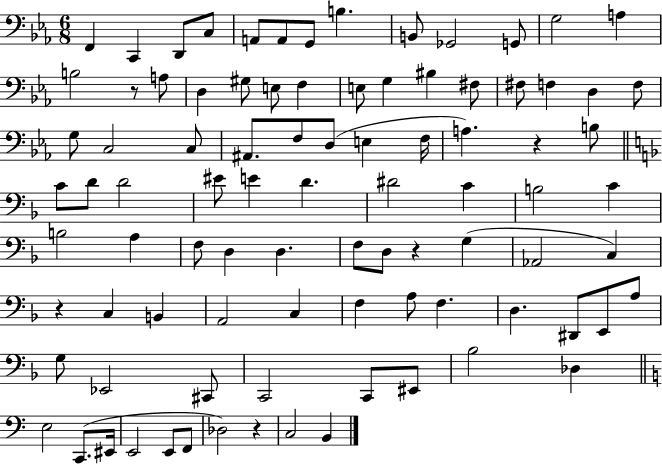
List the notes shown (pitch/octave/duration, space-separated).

F2/q C2/q D2/e C3/e A2/e A2/e G2/e B3/q. B2/e Gb2/h G2/e G3/h A3/q B3/h R/e A3/e D3/q G#3/e E3/e F3/q E3/e G3/q B#3/q F#3/e F#3/e F3/q D3/q F3/e G3/e C3/h C3/e A#2/e. F3/e D3/e E3/q F3/s A3/q. R/q B3/e C4/e D4/e D4/h E#4/e E4/q D4/q. D#4/h C4/q B3/h C4/q B3/h A3/q F3/e D3/q D3/q. F3/e D3/e R/q G3/q Ab2/h C3/q R/q C3/q B2/q A2/h C3/q F3/q A3/e F3/q. D3/q. D#2/e E2/e A3/e G3/e Eb2/h C#2/e C2/h C2/e E#2/e Bb3/h Db3/q E3/h C2/e. E#2/s E2/h E2/e F2/e Db3/h R/q C3/h B2/q